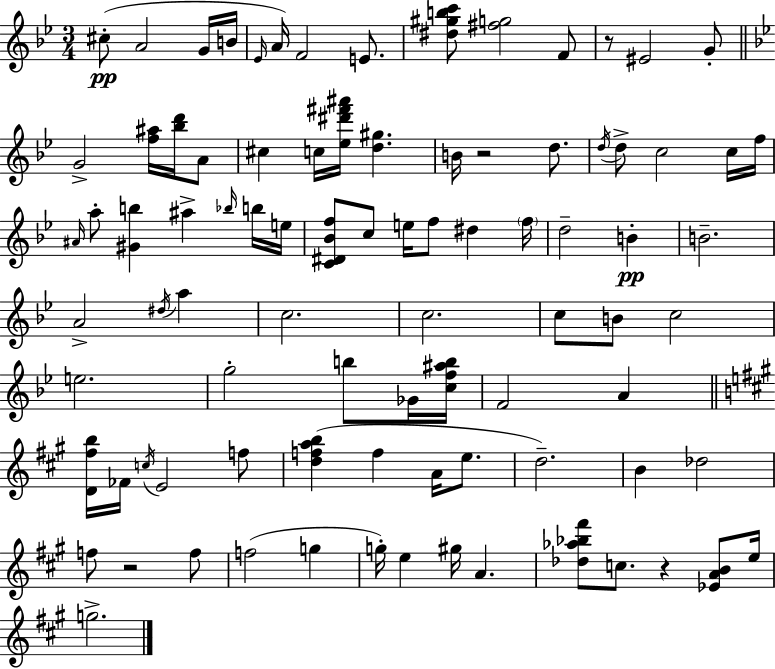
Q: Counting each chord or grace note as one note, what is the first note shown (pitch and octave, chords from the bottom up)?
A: C#5